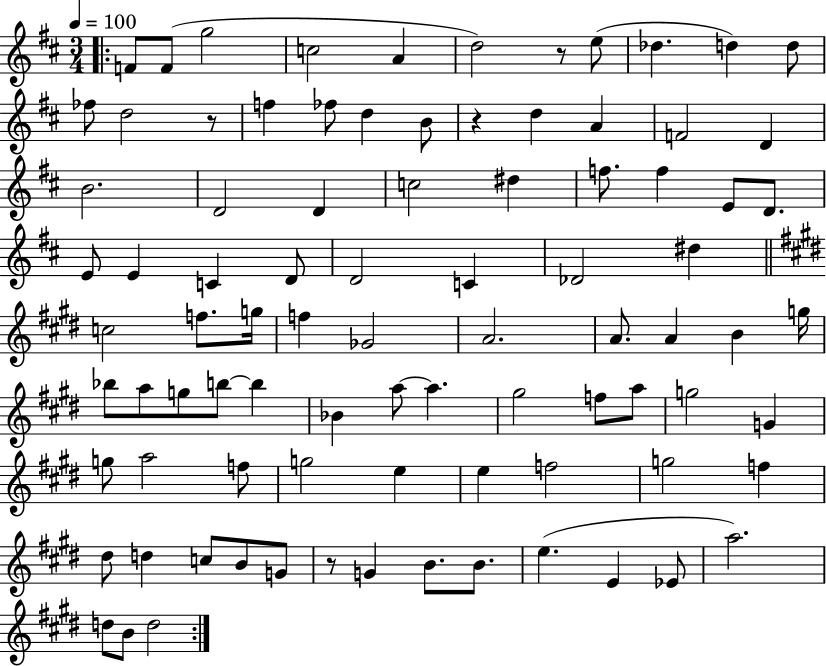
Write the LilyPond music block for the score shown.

{
  \clef treble
  \numericTimeSignature
  \time 3/4
  \key d \major
  \tempo 4 = 100
  \repeat volta 2 { \bar ".|:" f'8 f'8( g''2 | c''2 a'4 | d''2) r8 e''8( | des''4. d''4) d''8 | \break fes''8 d''2 r8 | f''4 fes''8 d''4 b'8 | r4 d''4 a'4 | f'2 d'4 | \break b'2. | d'2 d'4 | c''2 dis''4 | f''8. f''4 e'8 d'8. | \break e'8 e'4 c'4 d'8 | d'2 c'4 | des'2 dis''4 | \bar "||" \break \key e \major c''2 f''8. g''16 | f''4 ges'2 | a'2. | a'8. a'4 b'4 g''16 | \break bes''8 a''8 g''8 b''8~ b''4 | bes'4 a''8~ a''4. | gis''2 f''8 a''8 | g''2 g'4 | \break g''8 a''2 f''8 | g''2 e''4 | e''4 f''2 | g''2 f''4 | \break dis''8 d''4 c''8 b'8 g'8 | r8 g'4 b'8. b'8. | e''4.( e'4 ees'8 | a''2.) | \break d''8 b'8 d''2 | }
}